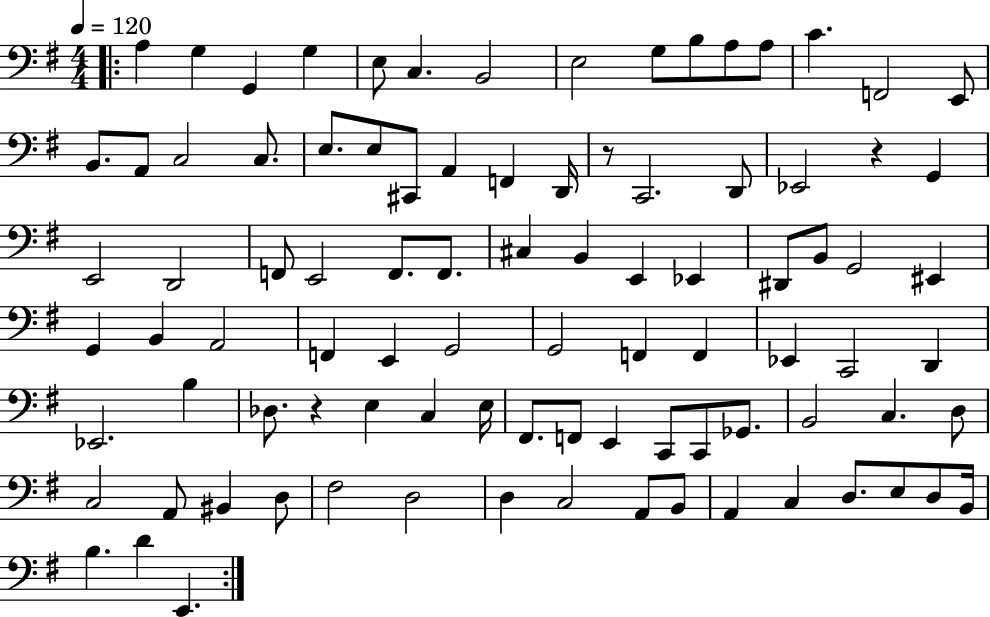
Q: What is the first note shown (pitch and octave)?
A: A3